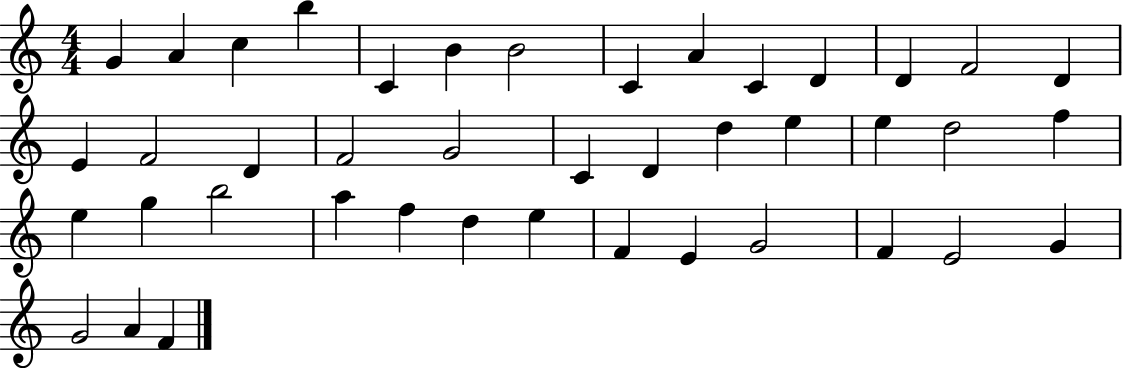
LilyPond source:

{
  \clef treble
  \numericTimeSignature
  \time 4/4
  \key c \major
  g'4 a'4 c''4 b''4 | c'4 b'4 b'2 | c'4 a'4 c'4 d'4 | d'4 f'2 d'4 | \break e'4 f'2 d'4 | f'2 g'2 | c'4 d'4 d''4 e''4 | e''4 d''2 f''4 | \break e''4 g''4 b''2 | a''4 f''4 d''4 e''4 | f'4 e'4 g'2 | f'4 e'2 g'4 | \break g'2 a'4 f'4 | \bar "|."
}